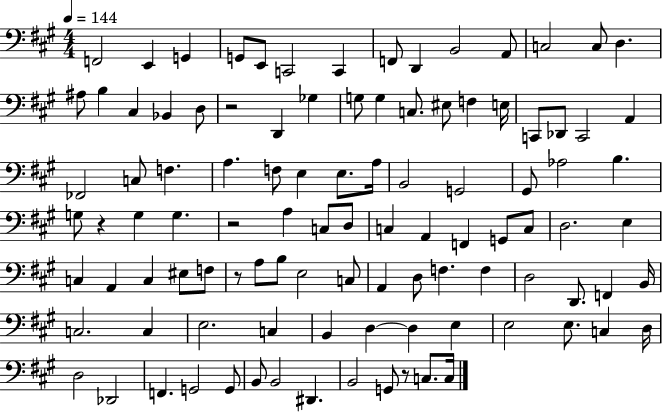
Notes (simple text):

F2/h E2/q G2/q G2/e E2/e C2/h C2/q F2/e D2/q B2/h A2/e C3/h C3/e D3/q. A#3/e B3/q C#3/q Bb2/q D3/e R/h D2/q Gb3/q G3/e G3/q C3/e. E#3/e F3/q E3/s C2/e Db2/e C2/h A2/q Fb2/h C3/e F3/q. A3/q. F3/e E3/q E3/e. A3/s B2/h G2/h G#2/e Ab3/h B3/q. G3/e R/q G3/q G3/q. R/h A3/q C3/e D3/e C3/q A2/q F2/q G2/e C3/e D3/h. E3/q C3/q A2/q C3/q E#3/e F3/e R/e A3/e B3/e E3/h C3/e A2/q D3/e F3/q. F3/q D3/h D2/e. F2/q B2/s C3/h. C3/q E3/h. C3/q B2/q D3/q D3/q E3/q E3/h E3/e. C3/q D3/s D3/h Db2/h F2/q. G2/h G2/e B2/e B2/h D#2/q. B2/h G2/e R/e C3/e. C3/s